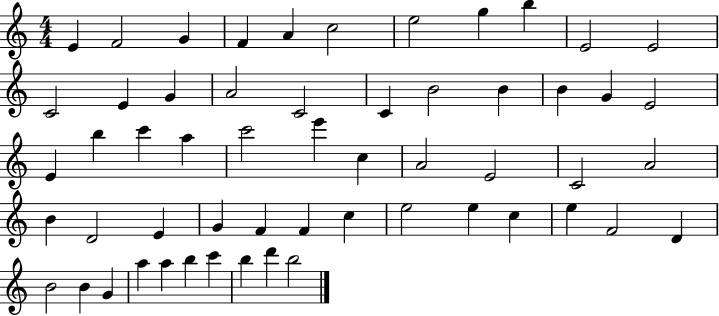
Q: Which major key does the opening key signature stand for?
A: C major